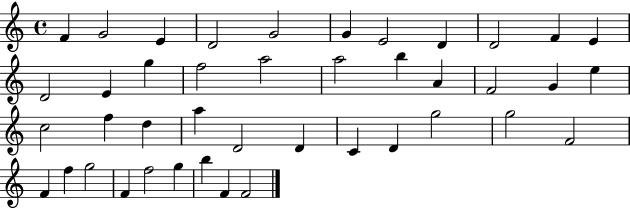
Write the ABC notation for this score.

X:1
T:
M:C
L:1/8
K:C
F2 G4 E2 | D4 G4 | G2 E4 D2 | D4 F2 E2 |
D4 E2 g2 | f4 a4 | a4 b2 A2 | F4 G2 e2 |
c4 f2 d2 | a2 D4 D2 | C2 D2 g4 | g4 F4 |
F2 f2 g4 | F2 f4 g2 | b2 F2 F4 |]